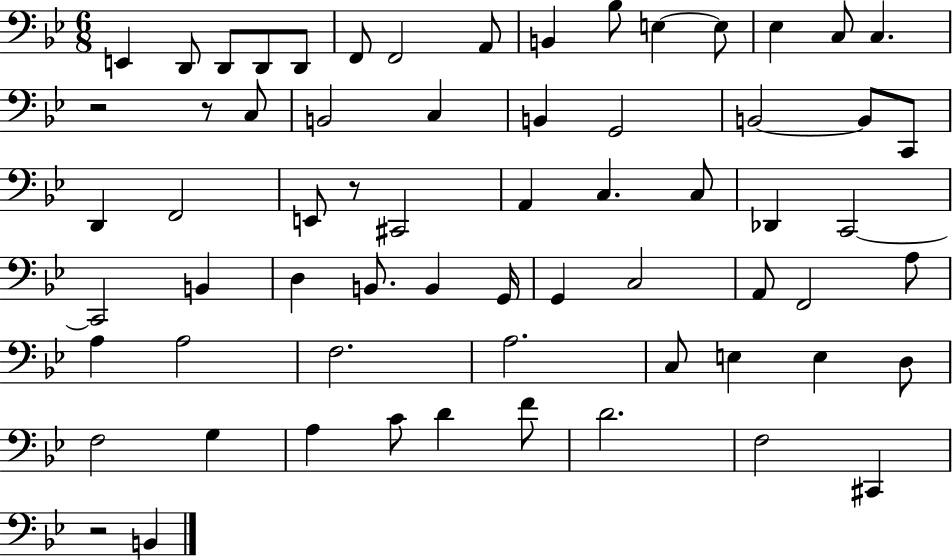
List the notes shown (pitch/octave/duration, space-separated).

E2/q D2/e D2/e D2/e D2/e F2/e F2/h A2/e B2/q Bb3/e E3/q E3/e Eb3/q C3/e C3/q. R/h R/e C3/e B2/h C3/q B2/q G2/h B2/h B2/e C2/e D2/q F2/h E2/e R/e C#2/h A2/q C3/q. C3/e Db2/q C2/h C2/h B2/q D3/q B2/e. B2/q G2/s G2/q C3/h A2/e F2/h A3/e A3/q A3/h F3/h. A3/h. C3/e E3/q E3/q D3/e F3/h G3/q A3/q C4/e D4/q F4/e D4/h. F3/h C#2/q R/h B2/q